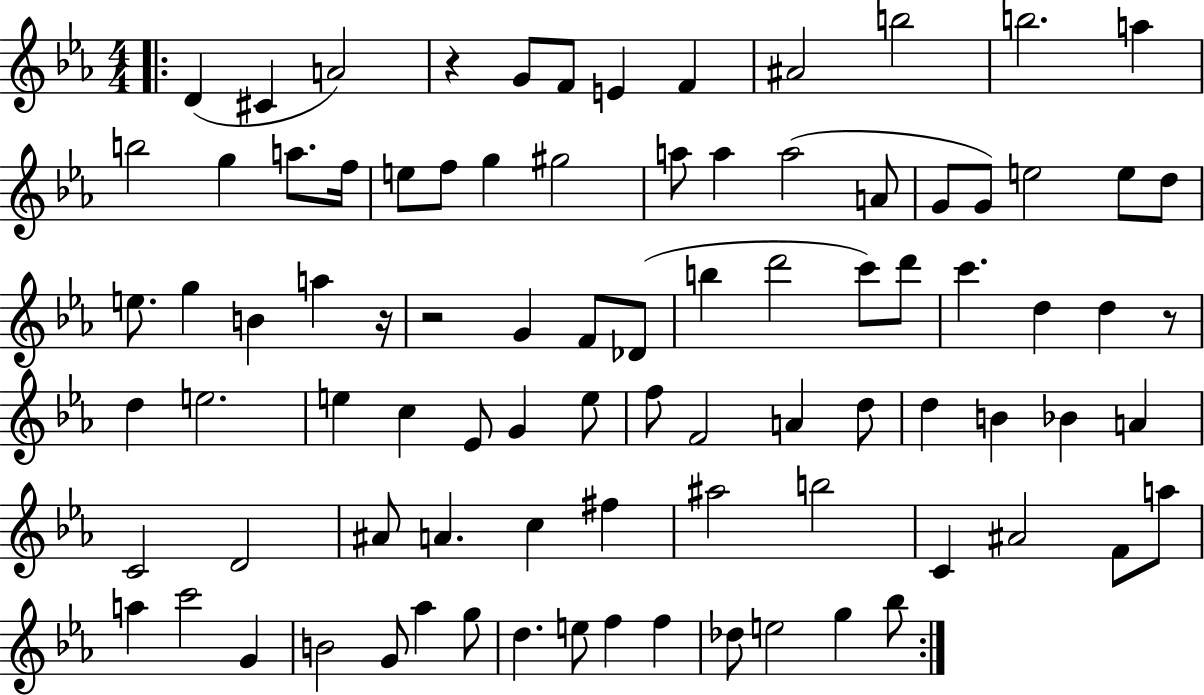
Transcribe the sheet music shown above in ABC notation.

X:1
T:
M:4/4
L:1/8
K:Eb
|: (D2 ^C2 =A4) | z2 G F =E2 F2 | ^A4 =b4 | =b6 =a2 |
=b4 g2 =a3/2 f/2 | =e f g2 ^g4 | =a =a2 (=a4 =A | G G) =e4 =e d |
=e3/2 g2 =B2 =a2 z/2 | z4 G2 F (_D | =b2 d'4 c') d' | c'3 d2 d2 z |
d2 =e6 | =e2 c2 _E G2 =e | f F4 =A2 d | d2 =B2 _B2 =A2 |
C4 D4 | ^A =A3 c2 ^f2 | ^a4 =b4 | C2 ^A4 F =a |
=a2 c'4 G2 | =B4 G a2 g | d3 =e f2 f2 | _d =e4 g2 b :|